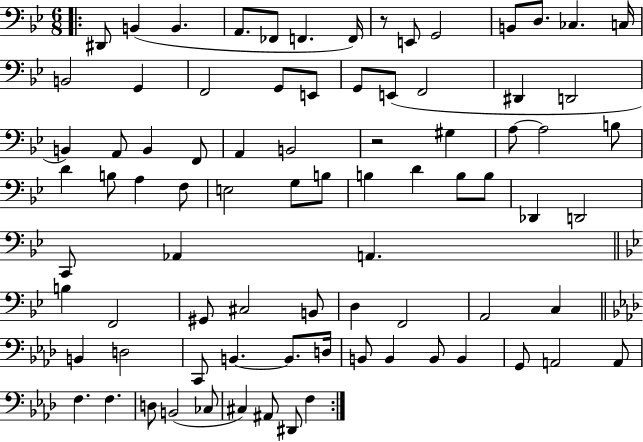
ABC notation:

X:1
T:
M:6/8
L:1/8
K:Bb clef=bass
|: ^D,, (=B,,2 =B,,3 | A,,3/2 _F,, =F,,3 =F,,/2) | z =E,, G,,4 | =B,, D,3/2 _C,3 =C,/2 |
=B,,4 G,,2 | F,,4 G,, =E,, | G,, (=E,, F,,4 | ^D,,2 =D,,4 |
=B,,2) A,, =B,,2 F,, | A,,2 =B,,4 | z4 ^G,2 | A,- A,4 =B, |
D2 =B, A,2 F, | =E,4 G, =B, | =B,2 D2 =B, =B, | _D,,2 =D,,4 |
C,, _A,,2 =A,,3 ||
K:Gm clef=bass
=B,2 F,,4 | ^G,, ^C,4 =B,, | D,2 F,,4 | A,,4 C,2 ||
K:Ab clef=bass
=B,,2 =D,4 | C,, =B,,3- =B,,3/2 =D,/2 | =B,, =B,,2 =B,, =B,,2 | G,, =A,,4 =A,, |
F,3 F,3 | =D, (=B,,4 _C, | ^C,2) ^A,, ^D,, F,2 :|